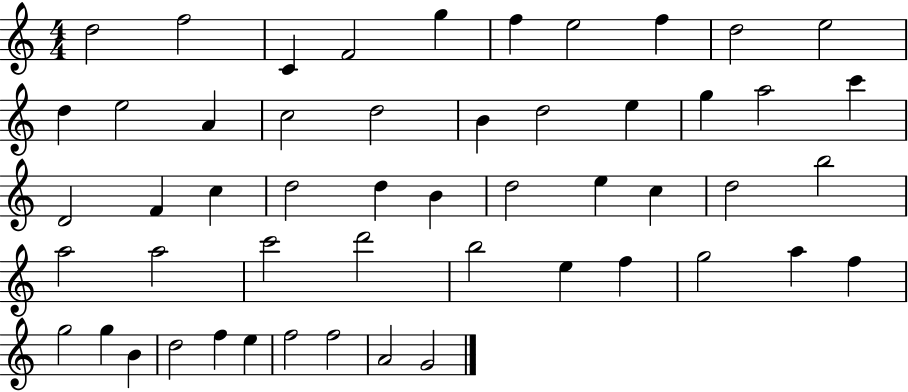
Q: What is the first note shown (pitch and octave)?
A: D5